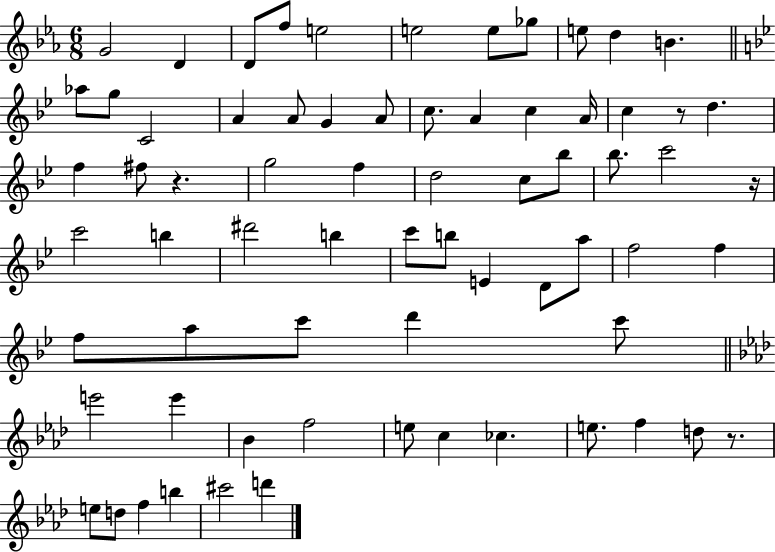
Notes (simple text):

G4/h D4/q D4/e F5/e E5/h E5/h E5/e Gb5/e E5/e D5/q B4/q. Ab5/e G5/e C4/h A4/q A4/e G4/q A4/e C5/e. A4/q C5/q A4/s C5/q R/e D5/q. F5/q F#5/e R/q. G5/h F5/q D5/h C5/e Bb5/e Bb5/e. C6/h R/s C6/h B5/q D#6/h B5/q C6/e B5/e E4/q D4/e A5/e F5/h F5/q F5/e A5/e C6/e D6/q C6/e E6/h E6/q Bb4/q F5/h E5/e C5/q Cb5/q. E5/e. F5/q D5/e R/e. E5/e D5/e F5/q B5/q C#6/h D6/q